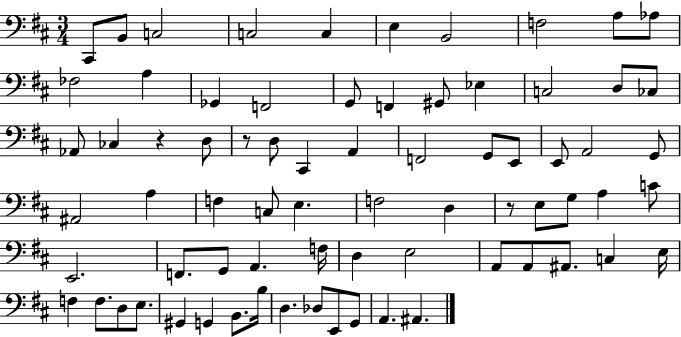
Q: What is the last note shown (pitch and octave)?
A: A#2